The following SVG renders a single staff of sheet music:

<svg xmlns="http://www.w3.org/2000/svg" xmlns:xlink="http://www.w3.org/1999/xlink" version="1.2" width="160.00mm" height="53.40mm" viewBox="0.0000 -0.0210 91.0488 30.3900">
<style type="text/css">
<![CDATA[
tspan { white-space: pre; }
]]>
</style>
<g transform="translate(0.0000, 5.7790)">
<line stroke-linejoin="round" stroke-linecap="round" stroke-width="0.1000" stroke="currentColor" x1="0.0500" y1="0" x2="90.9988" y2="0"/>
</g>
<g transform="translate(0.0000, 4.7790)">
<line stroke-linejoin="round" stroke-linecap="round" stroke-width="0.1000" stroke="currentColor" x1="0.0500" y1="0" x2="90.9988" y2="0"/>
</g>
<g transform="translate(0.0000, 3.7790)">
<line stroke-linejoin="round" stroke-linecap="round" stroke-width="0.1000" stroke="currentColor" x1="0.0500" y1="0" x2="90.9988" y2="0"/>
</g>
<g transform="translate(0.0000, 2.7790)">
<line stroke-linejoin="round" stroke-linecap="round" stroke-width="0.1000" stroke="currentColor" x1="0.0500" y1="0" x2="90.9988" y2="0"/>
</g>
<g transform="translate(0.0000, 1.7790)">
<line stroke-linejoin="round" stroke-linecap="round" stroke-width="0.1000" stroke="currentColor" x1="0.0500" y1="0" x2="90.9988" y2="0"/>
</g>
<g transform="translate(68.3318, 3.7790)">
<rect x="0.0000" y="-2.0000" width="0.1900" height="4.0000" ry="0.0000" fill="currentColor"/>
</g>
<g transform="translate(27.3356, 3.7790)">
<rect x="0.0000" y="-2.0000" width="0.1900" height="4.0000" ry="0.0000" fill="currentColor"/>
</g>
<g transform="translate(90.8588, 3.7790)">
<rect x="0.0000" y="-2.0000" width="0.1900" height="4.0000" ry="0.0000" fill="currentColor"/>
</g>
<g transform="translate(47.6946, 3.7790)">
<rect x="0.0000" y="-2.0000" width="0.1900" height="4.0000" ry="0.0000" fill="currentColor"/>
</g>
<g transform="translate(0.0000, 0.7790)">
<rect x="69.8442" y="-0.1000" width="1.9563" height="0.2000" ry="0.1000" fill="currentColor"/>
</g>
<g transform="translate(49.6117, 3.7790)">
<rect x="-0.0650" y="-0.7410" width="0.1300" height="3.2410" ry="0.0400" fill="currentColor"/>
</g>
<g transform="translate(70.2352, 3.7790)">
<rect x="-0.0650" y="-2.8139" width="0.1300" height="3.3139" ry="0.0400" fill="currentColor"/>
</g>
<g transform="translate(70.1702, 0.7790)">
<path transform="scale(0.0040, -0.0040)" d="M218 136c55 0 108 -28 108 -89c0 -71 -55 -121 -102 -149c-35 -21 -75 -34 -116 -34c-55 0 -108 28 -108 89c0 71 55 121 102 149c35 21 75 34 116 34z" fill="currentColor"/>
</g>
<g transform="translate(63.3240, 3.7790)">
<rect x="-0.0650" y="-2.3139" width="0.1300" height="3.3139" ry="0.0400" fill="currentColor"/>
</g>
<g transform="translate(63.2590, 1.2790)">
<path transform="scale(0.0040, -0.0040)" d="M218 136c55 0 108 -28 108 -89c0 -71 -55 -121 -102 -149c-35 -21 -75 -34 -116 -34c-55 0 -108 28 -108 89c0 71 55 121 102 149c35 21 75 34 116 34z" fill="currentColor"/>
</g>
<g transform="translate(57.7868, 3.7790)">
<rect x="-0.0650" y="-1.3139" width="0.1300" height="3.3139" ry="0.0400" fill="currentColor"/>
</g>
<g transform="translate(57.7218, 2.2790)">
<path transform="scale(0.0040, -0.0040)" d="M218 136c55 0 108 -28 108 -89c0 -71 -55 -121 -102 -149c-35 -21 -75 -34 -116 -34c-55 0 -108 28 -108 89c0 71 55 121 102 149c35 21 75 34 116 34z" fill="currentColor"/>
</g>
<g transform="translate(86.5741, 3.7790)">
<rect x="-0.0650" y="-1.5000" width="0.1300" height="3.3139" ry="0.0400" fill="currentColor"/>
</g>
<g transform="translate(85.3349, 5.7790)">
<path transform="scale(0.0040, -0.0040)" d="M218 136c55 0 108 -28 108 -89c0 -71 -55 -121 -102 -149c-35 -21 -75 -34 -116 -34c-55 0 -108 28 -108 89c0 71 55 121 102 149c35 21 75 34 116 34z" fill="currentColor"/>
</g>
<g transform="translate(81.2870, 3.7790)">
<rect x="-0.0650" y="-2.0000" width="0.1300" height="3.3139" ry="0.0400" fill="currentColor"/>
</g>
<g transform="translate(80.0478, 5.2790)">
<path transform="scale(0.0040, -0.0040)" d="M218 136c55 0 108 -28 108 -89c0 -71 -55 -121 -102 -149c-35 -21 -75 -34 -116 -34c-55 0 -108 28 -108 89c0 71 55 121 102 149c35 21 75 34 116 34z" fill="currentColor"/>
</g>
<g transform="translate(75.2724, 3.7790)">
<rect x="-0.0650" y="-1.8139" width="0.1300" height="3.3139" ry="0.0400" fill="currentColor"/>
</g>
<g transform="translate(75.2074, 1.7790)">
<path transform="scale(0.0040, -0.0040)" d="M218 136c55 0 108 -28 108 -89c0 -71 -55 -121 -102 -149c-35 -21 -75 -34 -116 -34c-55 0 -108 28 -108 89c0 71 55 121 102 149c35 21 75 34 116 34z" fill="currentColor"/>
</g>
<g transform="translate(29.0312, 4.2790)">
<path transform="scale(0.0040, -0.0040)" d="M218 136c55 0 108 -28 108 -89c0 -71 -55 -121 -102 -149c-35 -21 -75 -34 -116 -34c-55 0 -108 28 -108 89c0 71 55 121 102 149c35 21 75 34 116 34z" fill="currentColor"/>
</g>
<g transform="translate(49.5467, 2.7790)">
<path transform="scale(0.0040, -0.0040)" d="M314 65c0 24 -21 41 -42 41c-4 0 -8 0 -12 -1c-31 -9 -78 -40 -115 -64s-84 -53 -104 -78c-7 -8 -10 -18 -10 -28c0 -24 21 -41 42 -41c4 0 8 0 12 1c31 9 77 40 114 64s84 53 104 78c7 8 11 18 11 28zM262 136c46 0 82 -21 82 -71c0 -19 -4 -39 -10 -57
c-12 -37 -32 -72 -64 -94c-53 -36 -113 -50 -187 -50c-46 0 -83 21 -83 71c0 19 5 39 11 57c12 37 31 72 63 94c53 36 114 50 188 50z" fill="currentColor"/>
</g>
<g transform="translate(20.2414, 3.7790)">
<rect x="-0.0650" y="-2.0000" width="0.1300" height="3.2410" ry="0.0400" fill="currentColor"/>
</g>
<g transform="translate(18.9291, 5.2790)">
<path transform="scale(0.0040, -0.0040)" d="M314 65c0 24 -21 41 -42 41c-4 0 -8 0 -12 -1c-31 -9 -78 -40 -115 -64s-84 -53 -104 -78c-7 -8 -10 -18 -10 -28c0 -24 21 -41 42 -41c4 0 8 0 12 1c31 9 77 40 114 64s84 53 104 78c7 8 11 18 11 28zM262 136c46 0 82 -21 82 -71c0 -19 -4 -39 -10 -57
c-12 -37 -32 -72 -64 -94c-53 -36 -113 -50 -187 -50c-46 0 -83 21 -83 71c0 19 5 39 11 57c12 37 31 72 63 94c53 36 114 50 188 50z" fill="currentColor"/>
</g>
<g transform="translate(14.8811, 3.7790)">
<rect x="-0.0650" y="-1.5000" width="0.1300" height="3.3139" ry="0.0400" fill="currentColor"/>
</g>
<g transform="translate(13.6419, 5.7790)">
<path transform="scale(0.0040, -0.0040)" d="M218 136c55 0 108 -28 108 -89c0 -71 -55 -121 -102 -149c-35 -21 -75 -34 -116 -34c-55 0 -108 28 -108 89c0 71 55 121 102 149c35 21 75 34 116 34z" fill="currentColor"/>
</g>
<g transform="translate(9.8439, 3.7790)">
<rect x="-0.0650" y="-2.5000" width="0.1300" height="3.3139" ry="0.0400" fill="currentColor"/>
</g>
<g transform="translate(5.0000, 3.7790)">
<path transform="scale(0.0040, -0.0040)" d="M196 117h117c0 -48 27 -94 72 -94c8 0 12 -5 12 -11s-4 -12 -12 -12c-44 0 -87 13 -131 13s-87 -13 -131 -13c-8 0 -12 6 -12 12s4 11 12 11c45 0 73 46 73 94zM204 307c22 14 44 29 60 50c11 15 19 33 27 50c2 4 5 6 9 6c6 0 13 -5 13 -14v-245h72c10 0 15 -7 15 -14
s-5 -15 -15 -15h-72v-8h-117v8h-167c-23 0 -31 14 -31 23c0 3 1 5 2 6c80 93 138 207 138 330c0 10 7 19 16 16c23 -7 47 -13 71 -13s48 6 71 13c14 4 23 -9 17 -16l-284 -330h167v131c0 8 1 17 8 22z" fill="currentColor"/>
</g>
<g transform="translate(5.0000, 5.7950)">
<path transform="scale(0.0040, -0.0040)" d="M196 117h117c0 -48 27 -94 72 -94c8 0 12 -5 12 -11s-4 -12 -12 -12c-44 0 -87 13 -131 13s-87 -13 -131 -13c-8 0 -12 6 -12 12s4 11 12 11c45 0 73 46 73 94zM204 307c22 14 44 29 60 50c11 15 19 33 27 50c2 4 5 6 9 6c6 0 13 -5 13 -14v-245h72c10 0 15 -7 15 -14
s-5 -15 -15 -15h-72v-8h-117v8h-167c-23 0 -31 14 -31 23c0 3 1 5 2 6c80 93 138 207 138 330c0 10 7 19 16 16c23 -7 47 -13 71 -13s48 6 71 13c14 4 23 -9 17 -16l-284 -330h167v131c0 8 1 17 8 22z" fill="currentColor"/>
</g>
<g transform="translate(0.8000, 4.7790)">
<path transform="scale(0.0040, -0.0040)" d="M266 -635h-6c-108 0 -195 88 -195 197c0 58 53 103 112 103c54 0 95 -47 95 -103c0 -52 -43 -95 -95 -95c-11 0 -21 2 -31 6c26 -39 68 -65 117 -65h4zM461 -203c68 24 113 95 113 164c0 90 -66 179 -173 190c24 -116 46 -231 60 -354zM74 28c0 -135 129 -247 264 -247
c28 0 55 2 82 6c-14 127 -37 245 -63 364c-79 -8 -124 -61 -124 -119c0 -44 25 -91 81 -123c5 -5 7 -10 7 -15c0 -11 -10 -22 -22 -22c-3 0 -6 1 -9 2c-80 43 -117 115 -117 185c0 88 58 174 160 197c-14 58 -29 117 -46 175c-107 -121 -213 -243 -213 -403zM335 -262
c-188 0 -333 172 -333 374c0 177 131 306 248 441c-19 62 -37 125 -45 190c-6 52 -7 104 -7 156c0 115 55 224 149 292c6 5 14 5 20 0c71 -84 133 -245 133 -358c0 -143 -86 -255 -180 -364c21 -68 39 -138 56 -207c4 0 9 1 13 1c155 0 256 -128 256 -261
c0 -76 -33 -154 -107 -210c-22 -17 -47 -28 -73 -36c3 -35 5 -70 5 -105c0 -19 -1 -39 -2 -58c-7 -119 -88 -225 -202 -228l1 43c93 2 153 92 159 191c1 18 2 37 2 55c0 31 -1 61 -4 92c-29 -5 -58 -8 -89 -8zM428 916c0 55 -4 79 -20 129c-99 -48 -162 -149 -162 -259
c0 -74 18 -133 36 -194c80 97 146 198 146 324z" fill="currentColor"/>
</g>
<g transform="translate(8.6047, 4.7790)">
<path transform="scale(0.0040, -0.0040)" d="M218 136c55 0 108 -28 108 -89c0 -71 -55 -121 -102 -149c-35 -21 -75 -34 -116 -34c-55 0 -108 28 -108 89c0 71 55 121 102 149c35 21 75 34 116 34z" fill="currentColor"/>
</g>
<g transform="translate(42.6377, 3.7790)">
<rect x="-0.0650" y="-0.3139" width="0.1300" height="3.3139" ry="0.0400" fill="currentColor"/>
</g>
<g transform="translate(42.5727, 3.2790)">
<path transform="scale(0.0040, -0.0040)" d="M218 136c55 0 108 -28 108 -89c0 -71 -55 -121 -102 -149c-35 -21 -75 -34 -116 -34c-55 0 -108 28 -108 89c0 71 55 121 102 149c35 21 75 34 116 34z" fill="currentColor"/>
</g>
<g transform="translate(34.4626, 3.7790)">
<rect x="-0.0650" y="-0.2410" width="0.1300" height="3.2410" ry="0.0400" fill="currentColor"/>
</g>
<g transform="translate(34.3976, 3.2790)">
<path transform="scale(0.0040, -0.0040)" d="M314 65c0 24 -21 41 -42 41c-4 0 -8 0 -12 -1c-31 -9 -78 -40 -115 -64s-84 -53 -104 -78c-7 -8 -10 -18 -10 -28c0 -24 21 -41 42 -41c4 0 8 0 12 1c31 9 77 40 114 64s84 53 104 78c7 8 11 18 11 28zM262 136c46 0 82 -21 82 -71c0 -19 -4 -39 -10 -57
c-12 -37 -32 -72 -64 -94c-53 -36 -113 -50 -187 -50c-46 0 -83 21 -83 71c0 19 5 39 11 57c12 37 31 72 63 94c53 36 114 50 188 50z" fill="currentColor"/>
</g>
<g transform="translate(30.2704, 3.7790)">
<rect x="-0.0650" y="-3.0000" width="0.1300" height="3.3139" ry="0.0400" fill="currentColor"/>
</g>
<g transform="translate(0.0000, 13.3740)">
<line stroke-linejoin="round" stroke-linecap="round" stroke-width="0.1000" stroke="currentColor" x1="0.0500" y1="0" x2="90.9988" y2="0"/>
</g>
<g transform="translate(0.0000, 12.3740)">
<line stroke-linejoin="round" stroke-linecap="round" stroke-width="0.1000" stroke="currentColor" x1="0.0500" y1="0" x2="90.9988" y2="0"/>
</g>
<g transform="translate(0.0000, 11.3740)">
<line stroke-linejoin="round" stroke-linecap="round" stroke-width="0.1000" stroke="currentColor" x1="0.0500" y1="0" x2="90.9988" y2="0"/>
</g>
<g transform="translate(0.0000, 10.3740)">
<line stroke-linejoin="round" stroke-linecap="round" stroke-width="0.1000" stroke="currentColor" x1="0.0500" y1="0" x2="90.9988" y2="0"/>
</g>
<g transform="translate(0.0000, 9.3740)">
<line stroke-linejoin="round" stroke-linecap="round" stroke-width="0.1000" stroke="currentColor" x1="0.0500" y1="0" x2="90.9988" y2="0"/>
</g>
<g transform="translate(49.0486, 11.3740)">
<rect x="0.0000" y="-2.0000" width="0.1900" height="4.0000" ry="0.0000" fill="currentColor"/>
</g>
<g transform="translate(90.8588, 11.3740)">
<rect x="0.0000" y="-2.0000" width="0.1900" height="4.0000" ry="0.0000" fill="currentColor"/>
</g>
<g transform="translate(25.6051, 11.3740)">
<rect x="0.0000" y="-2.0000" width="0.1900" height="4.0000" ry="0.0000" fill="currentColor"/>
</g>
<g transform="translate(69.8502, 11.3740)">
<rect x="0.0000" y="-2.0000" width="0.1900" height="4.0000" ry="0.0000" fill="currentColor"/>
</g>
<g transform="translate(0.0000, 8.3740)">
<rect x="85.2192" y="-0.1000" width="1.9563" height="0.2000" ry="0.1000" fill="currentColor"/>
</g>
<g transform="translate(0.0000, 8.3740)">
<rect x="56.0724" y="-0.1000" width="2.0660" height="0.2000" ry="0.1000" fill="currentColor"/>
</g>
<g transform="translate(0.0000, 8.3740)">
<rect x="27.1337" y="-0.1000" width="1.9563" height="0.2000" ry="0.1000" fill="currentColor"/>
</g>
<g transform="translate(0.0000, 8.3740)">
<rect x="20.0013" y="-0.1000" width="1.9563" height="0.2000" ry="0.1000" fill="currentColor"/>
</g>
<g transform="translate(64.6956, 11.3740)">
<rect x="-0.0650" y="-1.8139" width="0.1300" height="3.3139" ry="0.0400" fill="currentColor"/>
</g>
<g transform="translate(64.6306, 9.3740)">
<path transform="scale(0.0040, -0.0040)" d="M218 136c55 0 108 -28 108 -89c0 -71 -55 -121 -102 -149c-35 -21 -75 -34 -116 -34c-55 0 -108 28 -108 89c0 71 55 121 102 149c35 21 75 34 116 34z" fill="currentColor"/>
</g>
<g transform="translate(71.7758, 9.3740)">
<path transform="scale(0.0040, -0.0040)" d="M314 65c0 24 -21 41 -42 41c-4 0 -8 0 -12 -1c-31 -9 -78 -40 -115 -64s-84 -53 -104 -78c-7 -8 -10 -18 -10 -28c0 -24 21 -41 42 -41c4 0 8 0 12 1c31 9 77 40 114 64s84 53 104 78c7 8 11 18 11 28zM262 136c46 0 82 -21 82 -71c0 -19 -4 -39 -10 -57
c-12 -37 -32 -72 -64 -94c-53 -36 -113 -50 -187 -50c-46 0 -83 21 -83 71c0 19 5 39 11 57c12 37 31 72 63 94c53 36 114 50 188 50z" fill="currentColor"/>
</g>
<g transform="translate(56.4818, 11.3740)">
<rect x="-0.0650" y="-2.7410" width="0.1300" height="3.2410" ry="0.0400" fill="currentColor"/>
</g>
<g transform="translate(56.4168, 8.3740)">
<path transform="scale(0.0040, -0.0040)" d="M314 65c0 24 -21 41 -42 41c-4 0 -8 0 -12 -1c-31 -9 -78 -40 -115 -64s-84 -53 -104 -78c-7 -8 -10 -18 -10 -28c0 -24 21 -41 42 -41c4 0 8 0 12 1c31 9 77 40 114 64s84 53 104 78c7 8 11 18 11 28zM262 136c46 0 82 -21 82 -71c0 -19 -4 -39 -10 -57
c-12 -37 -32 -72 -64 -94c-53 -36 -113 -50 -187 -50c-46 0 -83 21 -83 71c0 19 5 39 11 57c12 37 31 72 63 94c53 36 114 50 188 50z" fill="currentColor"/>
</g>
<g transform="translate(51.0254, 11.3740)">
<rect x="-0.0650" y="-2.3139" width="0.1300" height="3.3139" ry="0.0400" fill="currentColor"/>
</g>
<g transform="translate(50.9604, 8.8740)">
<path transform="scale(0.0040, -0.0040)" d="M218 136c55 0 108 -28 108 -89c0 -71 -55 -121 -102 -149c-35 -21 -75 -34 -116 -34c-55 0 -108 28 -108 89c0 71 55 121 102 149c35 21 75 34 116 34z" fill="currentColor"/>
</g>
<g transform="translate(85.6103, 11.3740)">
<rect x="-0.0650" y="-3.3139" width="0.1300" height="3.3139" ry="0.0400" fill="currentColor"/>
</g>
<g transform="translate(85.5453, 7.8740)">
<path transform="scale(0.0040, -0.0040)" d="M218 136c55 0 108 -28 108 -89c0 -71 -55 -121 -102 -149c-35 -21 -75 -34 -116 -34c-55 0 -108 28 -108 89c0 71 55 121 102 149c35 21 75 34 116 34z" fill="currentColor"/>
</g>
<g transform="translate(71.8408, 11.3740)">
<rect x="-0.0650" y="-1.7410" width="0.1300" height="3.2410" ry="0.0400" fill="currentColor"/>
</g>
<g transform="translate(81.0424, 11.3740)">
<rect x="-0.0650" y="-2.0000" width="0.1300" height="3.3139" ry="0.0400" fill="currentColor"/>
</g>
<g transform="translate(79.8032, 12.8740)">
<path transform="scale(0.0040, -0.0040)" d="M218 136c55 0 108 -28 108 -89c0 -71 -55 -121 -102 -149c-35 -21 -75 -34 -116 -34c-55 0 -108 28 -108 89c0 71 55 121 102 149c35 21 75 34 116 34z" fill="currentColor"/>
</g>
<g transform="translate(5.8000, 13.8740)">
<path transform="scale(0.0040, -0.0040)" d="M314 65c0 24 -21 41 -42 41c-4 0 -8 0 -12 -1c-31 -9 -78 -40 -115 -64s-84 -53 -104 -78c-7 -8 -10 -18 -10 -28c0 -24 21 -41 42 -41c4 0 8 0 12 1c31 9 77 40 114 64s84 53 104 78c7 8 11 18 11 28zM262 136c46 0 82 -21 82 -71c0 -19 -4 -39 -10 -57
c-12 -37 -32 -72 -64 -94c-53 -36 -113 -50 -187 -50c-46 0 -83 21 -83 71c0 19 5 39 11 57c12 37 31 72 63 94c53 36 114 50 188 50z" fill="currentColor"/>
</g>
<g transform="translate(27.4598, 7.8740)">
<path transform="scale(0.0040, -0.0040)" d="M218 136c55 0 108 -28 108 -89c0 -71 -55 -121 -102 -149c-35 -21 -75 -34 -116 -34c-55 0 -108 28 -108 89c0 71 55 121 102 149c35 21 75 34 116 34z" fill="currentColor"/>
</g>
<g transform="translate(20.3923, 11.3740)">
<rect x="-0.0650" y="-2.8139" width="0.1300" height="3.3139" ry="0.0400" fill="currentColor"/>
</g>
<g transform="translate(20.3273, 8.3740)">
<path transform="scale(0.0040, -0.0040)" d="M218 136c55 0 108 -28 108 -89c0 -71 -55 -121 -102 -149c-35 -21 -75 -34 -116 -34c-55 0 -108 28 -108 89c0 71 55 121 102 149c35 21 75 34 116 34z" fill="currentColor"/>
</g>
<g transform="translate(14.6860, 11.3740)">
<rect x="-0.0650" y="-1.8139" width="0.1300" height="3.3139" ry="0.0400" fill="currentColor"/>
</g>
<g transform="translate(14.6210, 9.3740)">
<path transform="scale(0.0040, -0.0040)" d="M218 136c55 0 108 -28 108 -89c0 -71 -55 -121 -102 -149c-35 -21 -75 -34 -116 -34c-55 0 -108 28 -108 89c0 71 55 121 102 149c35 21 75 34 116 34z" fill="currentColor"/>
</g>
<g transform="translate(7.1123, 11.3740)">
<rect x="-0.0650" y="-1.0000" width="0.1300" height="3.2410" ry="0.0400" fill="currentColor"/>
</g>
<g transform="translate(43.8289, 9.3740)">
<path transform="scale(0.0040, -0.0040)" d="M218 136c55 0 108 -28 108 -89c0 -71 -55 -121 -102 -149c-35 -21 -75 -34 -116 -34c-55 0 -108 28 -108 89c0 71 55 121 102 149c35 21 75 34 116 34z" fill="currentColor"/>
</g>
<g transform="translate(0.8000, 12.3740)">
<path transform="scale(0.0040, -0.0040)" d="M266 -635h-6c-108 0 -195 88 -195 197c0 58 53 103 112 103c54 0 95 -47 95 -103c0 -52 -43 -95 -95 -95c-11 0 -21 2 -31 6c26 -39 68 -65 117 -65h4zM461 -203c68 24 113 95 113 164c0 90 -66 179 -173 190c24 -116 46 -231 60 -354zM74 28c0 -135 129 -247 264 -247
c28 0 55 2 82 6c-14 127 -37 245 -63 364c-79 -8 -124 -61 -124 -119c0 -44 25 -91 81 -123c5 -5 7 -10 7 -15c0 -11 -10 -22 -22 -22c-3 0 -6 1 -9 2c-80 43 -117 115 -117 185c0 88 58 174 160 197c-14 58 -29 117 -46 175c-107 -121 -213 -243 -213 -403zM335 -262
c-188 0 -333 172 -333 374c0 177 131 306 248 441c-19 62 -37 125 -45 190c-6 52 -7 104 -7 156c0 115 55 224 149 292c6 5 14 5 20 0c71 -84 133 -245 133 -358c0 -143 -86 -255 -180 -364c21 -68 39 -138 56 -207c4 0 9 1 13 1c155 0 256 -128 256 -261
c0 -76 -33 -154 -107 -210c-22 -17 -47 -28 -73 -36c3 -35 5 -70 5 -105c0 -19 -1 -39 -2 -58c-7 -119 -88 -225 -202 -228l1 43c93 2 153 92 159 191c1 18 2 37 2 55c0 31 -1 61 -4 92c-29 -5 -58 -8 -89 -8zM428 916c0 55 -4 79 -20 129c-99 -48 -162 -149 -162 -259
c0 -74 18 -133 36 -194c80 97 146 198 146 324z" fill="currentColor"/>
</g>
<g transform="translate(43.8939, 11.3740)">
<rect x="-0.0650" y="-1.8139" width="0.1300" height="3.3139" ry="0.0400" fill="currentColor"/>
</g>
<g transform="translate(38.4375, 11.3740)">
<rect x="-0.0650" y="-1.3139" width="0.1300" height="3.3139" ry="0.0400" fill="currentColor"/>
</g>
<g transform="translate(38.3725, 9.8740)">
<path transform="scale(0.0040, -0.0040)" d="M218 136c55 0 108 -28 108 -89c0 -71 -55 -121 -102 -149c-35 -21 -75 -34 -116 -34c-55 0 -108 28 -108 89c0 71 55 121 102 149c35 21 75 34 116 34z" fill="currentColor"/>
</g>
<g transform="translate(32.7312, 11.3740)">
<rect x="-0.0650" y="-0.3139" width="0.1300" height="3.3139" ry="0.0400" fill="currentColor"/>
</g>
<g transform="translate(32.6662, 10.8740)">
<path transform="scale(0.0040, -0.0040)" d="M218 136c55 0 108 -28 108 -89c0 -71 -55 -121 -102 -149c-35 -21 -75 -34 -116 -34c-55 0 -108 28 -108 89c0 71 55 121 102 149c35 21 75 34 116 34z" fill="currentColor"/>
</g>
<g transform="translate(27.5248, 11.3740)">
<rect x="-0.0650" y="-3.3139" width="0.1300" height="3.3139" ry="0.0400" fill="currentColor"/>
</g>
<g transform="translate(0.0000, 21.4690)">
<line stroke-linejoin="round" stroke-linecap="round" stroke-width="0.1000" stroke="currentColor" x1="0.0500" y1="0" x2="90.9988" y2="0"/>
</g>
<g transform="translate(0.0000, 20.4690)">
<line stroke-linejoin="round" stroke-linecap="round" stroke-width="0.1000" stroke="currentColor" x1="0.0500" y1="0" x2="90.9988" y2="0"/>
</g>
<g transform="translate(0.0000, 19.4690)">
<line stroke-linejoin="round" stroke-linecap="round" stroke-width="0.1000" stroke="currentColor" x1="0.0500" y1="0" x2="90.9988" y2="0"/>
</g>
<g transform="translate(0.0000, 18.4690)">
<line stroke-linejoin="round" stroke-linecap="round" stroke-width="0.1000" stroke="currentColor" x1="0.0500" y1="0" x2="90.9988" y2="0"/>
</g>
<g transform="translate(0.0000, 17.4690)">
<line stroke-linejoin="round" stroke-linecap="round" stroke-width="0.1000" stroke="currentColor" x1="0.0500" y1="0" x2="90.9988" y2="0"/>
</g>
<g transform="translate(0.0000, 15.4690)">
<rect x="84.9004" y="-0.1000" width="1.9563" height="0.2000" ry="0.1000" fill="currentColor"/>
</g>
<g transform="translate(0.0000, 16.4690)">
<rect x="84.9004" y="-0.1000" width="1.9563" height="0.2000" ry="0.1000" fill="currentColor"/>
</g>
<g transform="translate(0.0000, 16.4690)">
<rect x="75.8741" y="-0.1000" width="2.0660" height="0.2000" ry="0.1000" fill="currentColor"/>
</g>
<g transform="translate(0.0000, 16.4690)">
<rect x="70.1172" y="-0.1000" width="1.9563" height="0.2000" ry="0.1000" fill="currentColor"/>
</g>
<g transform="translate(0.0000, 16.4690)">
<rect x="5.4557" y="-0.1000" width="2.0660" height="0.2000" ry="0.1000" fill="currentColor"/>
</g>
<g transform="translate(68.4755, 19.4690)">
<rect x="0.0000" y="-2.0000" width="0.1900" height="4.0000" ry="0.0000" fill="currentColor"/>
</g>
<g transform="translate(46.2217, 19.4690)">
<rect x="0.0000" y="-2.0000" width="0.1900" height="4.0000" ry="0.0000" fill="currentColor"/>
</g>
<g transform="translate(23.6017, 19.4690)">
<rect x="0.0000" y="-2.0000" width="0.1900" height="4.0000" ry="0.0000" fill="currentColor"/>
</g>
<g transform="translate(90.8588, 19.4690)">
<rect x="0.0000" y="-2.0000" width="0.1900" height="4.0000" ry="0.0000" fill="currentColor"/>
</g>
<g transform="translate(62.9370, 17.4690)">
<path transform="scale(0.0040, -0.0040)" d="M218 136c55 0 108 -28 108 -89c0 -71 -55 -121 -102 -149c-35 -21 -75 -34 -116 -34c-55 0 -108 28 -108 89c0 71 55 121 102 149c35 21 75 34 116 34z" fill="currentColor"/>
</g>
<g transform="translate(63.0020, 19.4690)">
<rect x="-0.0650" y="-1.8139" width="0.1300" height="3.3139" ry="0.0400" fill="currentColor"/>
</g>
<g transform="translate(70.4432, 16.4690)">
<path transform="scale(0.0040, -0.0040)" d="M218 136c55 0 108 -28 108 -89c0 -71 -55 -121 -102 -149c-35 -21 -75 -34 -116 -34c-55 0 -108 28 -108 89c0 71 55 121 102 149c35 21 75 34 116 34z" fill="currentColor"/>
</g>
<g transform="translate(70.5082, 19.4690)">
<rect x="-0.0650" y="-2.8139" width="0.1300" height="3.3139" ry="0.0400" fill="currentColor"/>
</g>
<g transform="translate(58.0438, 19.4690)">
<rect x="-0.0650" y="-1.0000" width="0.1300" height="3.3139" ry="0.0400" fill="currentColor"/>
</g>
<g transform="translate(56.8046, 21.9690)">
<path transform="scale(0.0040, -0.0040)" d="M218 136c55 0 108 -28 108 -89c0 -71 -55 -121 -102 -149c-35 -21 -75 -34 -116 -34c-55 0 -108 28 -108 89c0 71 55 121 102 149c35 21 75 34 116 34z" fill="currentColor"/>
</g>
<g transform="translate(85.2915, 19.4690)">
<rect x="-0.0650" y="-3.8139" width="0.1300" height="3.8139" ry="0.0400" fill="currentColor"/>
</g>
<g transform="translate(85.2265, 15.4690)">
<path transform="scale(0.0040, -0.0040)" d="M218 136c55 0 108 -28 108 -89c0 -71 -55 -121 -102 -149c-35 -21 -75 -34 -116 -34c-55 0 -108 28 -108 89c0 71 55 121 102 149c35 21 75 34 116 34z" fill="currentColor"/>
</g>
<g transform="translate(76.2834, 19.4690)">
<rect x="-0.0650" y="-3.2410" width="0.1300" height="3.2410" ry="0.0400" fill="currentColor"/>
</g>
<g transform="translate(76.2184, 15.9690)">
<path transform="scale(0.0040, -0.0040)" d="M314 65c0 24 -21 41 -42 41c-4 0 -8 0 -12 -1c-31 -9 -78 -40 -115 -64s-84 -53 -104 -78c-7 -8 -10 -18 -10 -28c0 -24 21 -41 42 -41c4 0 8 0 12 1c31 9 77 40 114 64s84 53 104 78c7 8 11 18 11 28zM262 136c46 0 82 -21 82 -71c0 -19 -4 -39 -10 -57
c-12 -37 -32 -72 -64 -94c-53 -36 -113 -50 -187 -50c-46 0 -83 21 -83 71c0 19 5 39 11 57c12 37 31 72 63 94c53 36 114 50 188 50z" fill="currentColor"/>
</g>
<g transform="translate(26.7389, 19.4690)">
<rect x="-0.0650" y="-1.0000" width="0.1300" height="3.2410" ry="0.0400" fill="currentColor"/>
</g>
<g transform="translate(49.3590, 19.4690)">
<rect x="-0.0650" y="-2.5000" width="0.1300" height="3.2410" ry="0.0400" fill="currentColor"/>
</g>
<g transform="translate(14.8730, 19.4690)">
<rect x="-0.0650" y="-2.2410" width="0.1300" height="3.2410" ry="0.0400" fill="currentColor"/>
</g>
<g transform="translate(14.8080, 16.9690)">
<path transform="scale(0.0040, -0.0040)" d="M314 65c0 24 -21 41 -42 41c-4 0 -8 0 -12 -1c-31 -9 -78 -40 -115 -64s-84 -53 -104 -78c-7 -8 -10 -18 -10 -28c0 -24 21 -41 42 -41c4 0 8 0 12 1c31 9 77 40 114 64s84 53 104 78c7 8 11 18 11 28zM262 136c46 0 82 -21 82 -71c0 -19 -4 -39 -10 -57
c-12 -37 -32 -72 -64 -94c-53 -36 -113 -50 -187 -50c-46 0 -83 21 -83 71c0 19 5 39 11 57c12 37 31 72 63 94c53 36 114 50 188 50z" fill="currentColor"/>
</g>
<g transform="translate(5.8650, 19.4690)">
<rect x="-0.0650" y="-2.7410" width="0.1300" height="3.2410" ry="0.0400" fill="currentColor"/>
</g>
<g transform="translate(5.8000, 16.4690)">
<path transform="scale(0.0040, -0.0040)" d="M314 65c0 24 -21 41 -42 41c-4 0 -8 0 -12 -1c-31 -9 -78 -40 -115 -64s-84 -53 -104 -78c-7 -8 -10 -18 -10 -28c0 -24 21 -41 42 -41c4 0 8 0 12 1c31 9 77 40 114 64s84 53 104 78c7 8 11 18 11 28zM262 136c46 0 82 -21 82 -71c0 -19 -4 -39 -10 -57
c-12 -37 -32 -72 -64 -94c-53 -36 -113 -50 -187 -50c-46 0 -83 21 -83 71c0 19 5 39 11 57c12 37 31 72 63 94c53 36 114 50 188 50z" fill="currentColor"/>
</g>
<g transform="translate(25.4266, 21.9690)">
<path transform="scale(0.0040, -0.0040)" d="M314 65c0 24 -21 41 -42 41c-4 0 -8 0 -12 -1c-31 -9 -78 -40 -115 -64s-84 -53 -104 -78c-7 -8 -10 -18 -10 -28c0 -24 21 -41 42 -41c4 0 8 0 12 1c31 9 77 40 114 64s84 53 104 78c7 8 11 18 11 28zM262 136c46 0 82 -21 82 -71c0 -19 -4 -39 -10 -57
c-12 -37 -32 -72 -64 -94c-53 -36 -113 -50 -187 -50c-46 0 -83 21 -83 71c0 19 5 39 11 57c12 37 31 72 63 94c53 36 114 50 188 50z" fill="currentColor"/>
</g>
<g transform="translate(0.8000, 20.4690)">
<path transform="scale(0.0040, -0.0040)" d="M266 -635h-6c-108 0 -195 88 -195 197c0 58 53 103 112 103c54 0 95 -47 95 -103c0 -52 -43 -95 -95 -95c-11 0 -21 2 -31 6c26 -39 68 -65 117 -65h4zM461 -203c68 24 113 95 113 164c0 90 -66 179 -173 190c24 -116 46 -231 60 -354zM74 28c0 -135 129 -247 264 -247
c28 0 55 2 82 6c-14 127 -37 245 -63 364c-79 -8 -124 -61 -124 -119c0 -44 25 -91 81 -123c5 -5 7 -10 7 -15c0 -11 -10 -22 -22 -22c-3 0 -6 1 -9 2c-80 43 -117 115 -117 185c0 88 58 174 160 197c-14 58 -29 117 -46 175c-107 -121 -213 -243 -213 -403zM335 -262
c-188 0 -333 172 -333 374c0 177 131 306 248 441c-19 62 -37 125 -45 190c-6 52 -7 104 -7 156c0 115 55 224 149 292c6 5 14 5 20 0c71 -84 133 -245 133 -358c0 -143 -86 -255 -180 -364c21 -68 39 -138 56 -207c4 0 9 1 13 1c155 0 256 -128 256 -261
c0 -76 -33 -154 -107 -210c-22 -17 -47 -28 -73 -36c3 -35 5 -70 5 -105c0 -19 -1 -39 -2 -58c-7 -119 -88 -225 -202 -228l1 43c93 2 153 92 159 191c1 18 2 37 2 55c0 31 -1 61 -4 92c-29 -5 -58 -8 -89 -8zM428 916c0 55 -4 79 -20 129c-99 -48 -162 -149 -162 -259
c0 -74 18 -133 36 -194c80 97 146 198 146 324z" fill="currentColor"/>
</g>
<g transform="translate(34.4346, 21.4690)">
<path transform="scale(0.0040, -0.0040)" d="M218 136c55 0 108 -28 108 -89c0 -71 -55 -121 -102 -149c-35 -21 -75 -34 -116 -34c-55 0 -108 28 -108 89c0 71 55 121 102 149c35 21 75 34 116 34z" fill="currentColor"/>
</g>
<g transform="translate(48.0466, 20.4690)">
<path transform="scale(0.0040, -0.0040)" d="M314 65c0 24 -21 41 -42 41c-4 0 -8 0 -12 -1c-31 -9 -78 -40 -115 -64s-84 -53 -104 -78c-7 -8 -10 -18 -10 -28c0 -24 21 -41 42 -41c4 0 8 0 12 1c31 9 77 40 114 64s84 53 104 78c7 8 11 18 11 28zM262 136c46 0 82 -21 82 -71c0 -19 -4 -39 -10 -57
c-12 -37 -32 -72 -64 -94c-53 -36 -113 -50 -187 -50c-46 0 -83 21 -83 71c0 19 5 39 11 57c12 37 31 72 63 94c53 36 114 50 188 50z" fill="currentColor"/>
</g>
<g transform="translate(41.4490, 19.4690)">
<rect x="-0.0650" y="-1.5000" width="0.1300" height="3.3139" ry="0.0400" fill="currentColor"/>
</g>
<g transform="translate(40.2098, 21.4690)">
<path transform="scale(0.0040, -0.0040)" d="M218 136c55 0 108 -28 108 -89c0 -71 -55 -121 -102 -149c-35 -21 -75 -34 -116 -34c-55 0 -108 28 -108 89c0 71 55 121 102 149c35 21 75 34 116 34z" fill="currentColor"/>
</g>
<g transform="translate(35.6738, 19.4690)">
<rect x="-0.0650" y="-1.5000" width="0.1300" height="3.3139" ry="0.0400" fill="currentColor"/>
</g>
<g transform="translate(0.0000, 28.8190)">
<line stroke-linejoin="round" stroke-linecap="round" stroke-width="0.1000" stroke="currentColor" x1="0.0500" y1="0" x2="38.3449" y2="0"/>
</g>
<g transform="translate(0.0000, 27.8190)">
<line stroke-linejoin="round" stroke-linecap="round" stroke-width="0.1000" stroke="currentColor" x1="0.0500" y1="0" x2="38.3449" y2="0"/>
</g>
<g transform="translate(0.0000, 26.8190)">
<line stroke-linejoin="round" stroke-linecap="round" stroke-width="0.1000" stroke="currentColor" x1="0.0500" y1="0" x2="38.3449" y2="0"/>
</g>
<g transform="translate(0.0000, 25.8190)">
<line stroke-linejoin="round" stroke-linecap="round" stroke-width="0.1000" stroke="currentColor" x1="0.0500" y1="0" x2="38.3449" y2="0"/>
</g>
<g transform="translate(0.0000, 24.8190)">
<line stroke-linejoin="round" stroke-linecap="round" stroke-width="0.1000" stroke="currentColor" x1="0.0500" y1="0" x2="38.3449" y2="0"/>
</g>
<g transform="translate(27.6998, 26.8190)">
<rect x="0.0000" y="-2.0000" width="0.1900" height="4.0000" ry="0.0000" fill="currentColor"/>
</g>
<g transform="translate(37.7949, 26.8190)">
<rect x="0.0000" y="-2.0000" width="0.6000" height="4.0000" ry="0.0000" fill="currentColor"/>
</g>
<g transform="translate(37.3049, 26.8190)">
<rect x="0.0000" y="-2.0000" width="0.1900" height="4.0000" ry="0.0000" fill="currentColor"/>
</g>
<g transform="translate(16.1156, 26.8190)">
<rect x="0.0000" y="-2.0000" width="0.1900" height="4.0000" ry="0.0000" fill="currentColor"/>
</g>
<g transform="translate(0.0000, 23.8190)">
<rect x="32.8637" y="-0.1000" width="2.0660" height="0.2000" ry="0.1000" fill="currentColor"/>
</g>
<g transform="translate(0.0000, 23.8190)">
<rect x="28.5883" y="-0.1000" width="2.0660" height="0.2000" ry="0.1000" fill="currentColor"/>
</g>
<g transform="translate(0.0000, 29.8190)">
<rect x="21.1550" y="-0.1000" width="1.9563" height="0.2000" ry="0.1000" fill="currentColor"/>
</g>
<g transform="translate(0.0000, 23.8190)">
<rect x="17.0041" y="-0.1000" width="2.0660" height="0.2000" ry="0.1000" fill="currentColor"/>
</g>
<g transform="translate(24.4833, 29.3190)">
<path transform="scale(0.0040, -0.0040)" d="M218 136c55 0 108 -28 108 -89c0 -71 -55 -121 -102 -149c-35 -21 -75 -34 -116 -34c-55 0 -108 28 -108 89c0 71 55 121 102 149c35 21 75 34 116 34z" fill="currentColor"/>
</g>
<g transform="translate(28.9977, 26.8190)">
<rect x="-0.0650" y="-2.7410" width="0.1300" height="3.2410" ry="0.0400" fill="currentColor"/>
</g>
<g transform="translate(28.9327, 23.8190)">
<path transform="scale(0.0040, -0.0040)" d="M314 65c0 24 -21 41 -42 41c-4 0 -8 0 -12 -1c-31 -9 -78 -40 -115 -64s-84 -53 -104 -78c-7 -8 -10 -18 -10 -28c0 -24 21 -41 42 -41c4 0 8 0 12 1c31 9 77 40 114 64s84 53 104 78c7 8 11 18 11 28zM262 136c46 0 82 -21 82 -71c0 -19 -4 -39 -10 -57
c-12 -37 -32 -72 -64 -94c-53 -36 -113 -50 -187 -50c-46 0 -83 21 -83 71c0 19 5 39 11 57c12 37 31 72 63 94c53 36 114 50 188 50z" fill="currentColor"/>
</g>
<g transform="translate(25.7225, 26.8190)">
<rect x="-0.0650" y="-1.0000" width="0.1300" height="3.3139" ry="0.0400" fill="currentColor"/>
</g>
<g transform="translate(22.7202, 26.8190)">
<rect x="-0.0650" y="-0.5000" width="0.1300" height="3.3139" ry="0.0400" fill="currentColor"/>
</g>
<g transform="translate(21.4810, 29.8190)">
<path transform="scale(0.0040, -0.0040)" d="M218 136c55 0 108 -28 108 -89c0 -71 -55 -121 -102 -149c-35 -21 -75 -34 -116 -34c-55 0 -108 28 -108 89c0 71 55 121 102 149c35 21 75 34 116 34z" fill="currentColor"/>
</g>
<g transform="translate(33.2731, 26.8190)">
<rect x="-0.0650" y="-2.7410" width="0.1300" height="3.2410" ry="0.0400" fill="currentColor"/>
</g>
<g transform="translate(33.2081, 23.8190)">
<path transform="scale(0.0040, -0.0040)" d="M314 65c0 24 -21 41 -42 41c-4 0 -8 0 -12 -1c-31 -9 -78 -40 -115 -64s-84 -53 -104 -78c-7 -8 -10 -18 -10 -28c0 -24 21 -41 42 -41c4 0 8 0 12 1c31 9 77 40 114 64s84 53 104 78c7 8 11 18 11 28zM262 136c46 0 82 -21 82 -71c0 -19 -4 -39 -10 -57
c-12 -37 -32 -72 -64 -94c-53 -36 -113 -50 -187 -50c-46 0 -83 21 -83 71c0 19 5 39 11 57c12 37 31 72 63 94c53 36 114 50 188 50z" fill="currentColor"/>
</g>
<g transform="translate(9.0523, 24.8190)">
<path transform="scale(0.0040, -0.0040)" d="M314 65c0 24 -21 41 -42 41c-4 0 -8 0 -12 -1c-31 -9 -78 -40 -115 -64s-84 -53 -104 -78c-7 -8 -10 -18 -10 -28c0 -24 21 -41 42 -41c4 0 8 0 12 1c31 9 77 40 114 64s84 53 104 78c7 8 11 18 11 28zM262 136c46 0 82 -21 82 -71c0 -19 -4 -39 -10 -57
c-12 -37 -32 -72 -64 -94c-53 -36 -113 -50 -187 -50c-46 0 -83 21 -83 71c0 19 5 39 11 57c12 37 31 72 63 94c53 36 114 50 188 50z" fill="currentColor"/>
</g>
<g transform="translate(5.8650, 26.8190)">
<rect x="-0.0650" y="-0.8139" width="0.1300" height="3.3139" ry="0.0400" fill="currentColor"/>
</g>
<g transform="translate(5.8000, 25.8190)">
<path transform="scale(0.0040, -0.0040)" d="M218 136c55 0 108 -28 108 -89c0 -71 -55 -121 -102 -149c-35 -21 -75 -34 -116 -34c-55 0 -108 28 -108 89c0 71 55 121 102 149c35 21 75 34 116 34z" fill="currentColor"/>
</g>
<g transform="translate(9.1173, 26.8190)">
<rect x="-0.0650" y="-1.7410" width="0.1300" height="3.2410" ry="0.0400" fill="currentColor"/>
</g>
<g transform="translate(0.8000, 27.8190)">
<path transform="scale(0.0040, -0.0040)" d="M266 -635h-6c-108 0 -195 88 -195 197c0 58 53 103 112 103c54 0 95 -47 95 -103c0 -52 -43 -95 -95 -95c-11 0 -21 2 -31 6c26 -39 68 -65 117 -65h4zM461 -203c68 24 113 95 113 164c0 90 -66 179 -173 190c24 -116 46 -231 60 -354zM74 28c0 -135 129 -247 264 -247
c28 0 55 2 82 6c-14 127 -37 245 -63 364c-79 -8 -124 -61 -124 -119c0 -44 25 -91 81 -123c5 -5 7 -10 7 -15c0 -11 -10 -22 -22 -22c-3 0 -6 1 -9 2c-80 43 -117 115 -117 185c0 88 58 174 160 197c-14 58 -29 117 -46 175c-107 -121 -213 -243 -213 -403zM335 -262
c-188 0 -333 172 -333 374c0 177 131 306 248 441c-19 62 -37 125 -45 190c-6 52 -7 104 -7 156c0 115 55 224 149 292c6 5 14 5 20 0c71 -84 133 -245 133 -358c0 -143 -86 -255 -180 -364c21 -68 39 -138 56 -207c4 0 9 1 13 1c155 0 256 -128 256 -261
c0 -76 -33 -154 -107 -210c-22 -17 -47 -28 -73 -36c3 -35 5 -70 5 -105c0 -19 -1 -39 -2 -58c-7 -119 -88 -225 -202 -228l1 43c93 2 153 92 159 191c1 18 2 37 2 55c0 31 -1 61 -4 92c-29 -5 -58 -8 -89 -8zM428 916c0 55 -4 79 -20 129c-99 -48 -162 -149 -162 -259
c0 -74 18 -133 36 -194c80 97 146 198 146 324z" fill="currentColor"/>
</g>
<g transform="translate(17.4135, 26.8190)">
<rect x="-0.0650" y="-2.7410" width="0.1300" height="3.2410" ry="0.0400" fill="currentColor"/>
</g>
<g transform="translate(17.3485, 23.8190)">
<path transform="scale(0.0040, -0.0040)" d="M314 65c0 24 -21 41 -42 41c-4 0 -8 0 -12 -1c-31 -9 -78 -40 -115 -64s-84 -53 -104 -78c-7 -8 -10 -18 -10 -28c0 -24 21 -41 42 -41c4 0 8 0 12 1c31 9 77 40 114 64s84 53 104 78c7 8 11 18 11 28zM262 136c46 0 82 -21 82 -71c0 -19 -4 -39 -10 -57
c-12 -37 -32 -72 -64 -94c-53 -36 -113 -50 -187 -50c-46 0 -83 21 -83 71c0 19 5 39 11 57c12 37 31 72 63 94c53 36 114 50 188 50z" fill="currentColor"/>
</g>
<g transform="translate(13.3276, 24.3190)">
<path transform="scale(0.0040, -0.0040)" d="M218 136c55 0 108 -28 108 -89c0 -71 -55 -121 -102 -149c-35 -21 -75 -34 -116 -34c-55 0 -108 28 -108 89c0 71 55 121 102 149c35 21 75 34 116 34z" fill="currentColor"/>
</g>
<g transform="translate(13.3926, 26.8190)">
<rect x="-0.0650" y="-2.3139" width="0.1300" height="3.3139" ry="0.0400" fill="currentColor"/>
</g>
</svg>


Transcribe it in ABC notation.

X:1
T:
M:4/4
L:1/8
K:C
G2 E2 F4 | A2 c4 c2 | d4 e2 g2 | a2 f2 F2 E2 |
D4 f2 a2 | b2 c2 e2 f2 | g2 a4 f2 | f4 F2 b2 |
a4 g4 | D4 E2 E2 | G4 D2 f2 | a2 b4 c'2 |
d2 f4 g2 | a4 C2 D2 | a4 a4 |]